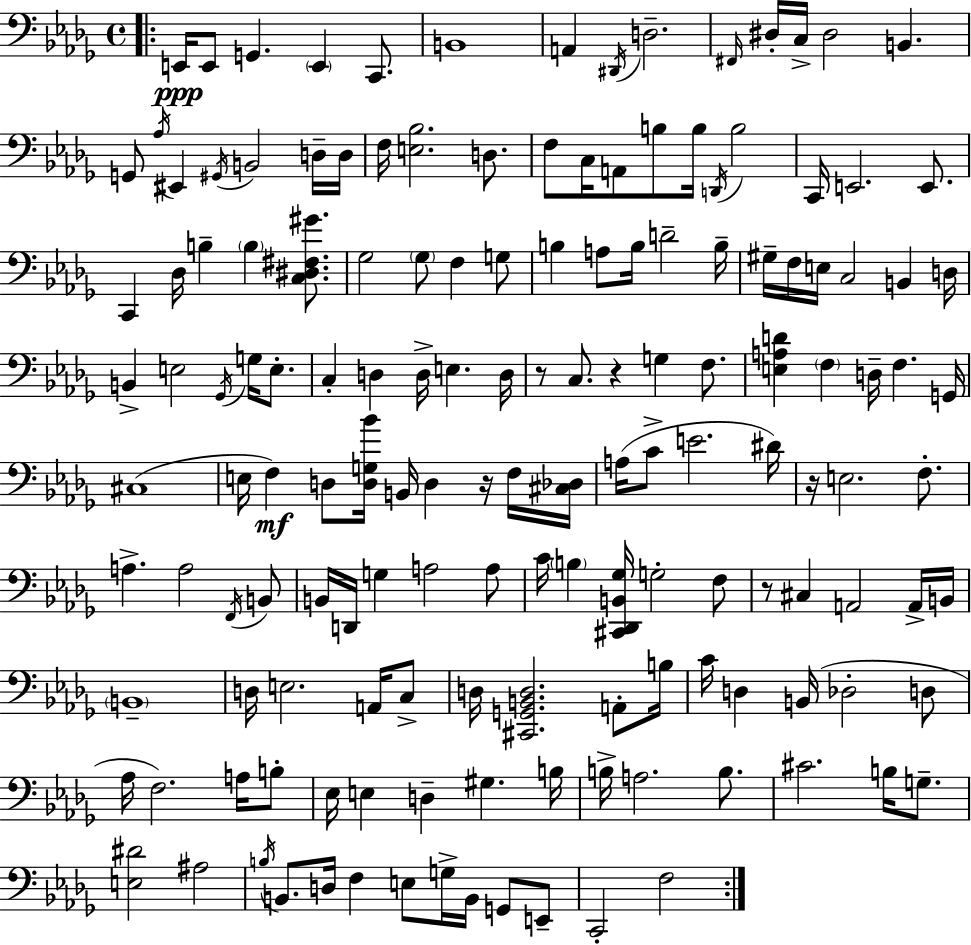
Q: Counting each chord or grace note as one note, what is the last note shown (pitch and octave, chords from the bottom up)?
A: F3